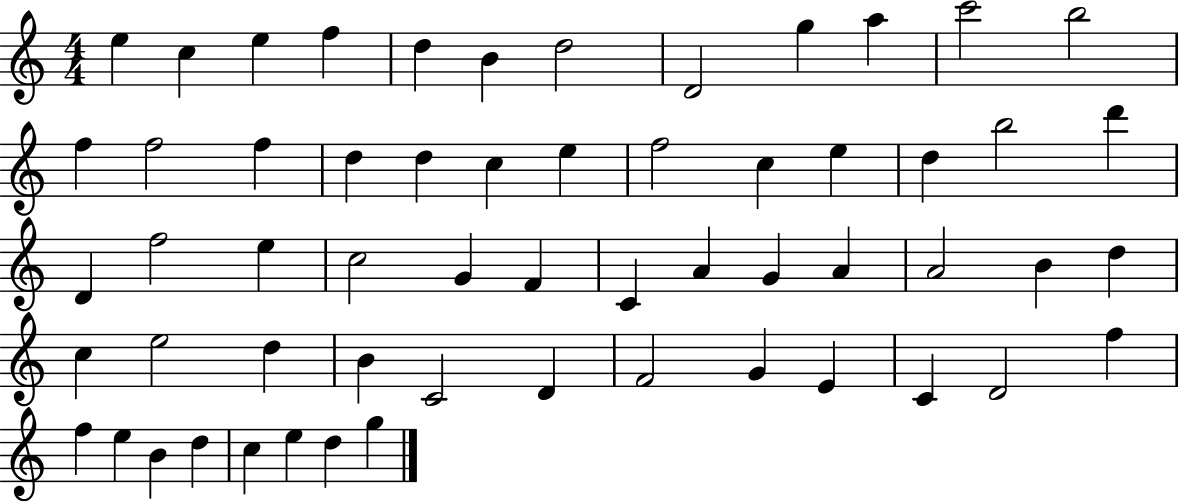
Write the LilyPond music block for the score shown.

{
  \clef treble
  \numericTimeSignature
  \time 4/4
  \key c \major
  e''4 c''4 e''4 f''4 | d''4 b'4 d''2 | d'2 g''4 a''4 | c'''2 b''2 | \break f''4 f''2 f''4 | d''4 d''4 c''4 e''4 | f''2 c''4 e''4 | d''4 b''2 d'''4 | \break d'4 f''2 e''4 | c''2 g'4 f'4 | c'4 a'4 g'4 a'4 | a'2 b'4 d''4 | \break c''4 e''2 d''4 | b'4 c'2 d'4 | f'2 g'4 e'4 | c'4 d'2 f''4 | \break f''4 e''4 b'4 d''4 | c''4 e''4 d''4 g''4 | \bar "|."
}